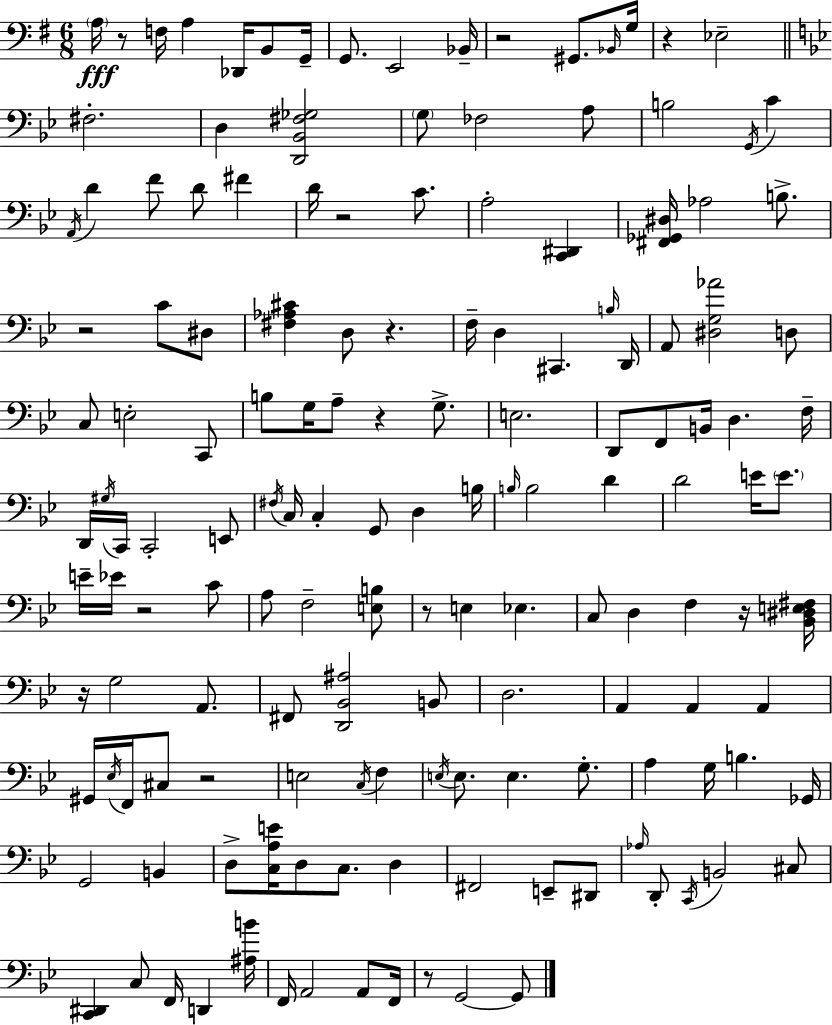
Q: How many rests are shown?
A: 13